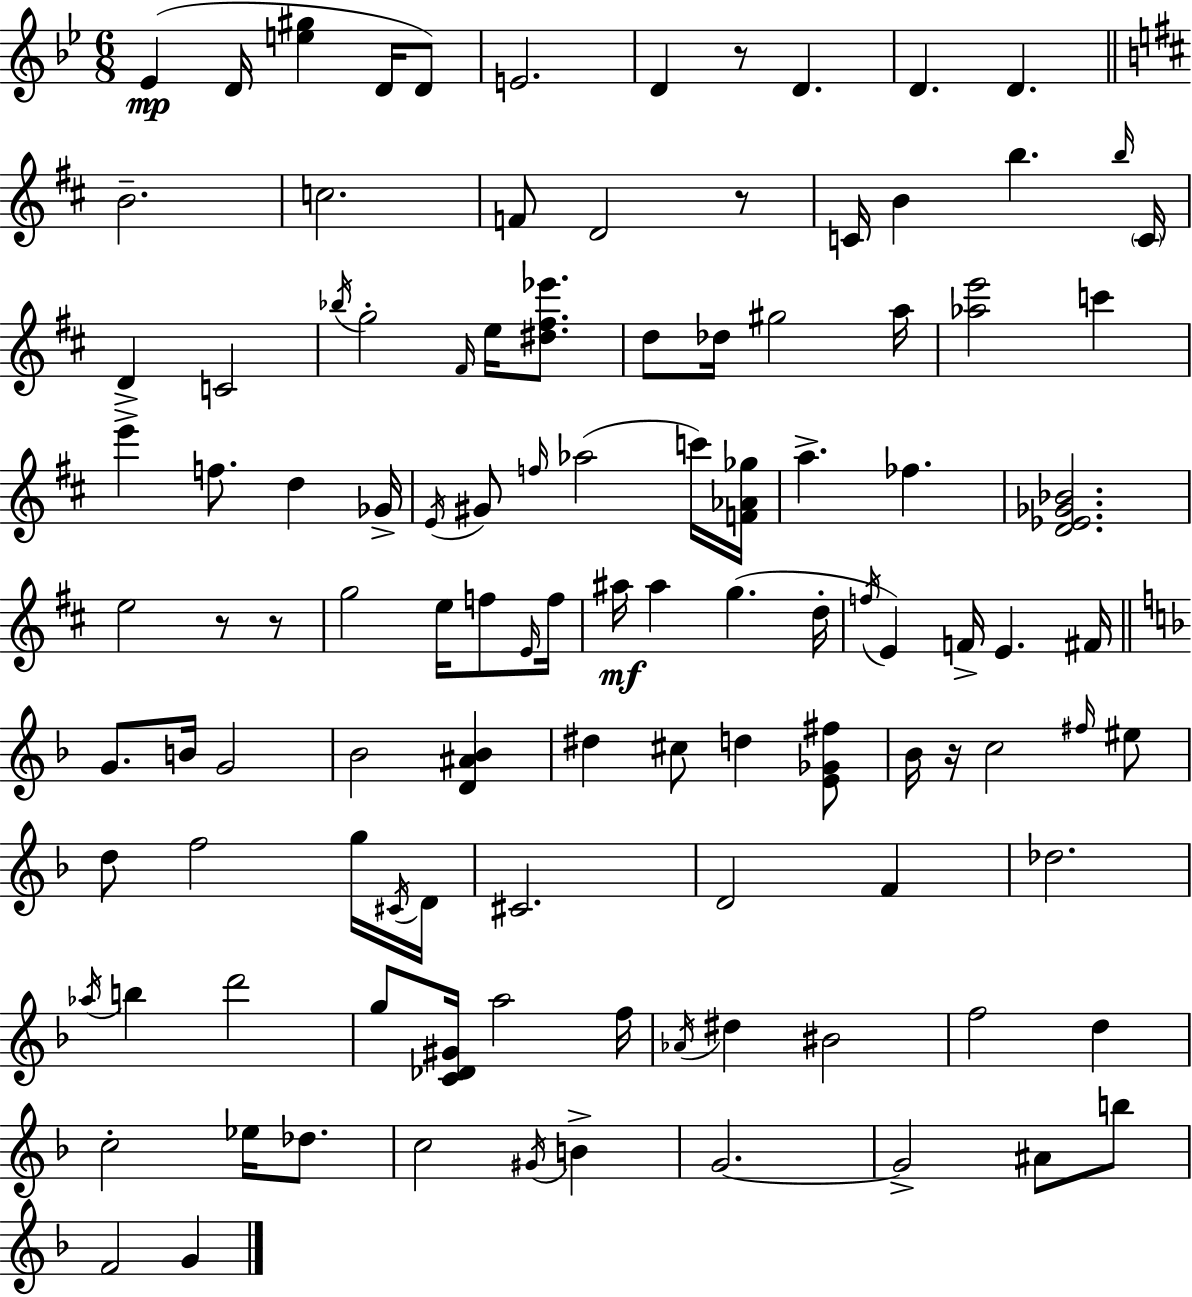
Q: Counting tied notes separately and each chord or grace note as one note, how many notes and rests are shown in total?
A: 111